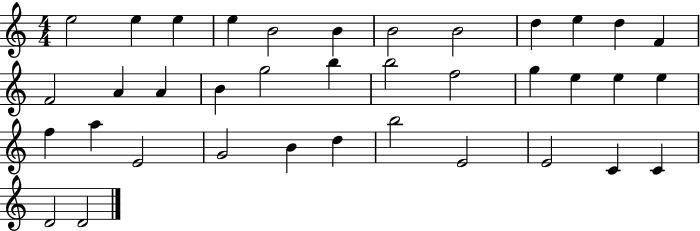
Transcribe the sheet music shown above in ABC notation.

X:1
T:
M:4/4
L:1/8
K:C
e4 e2 e2 | e2 B4 B2 | B4 B4 | d2 e2 d2 F2 |
F4 A2 A2 | B2 g4 b2 | b4 f4 | g2 e2 e2 e2 |
f2 a2 E4 | G4 B2 d2 | b4 E4 | E4 C2 C2 |
D4 D4 |]